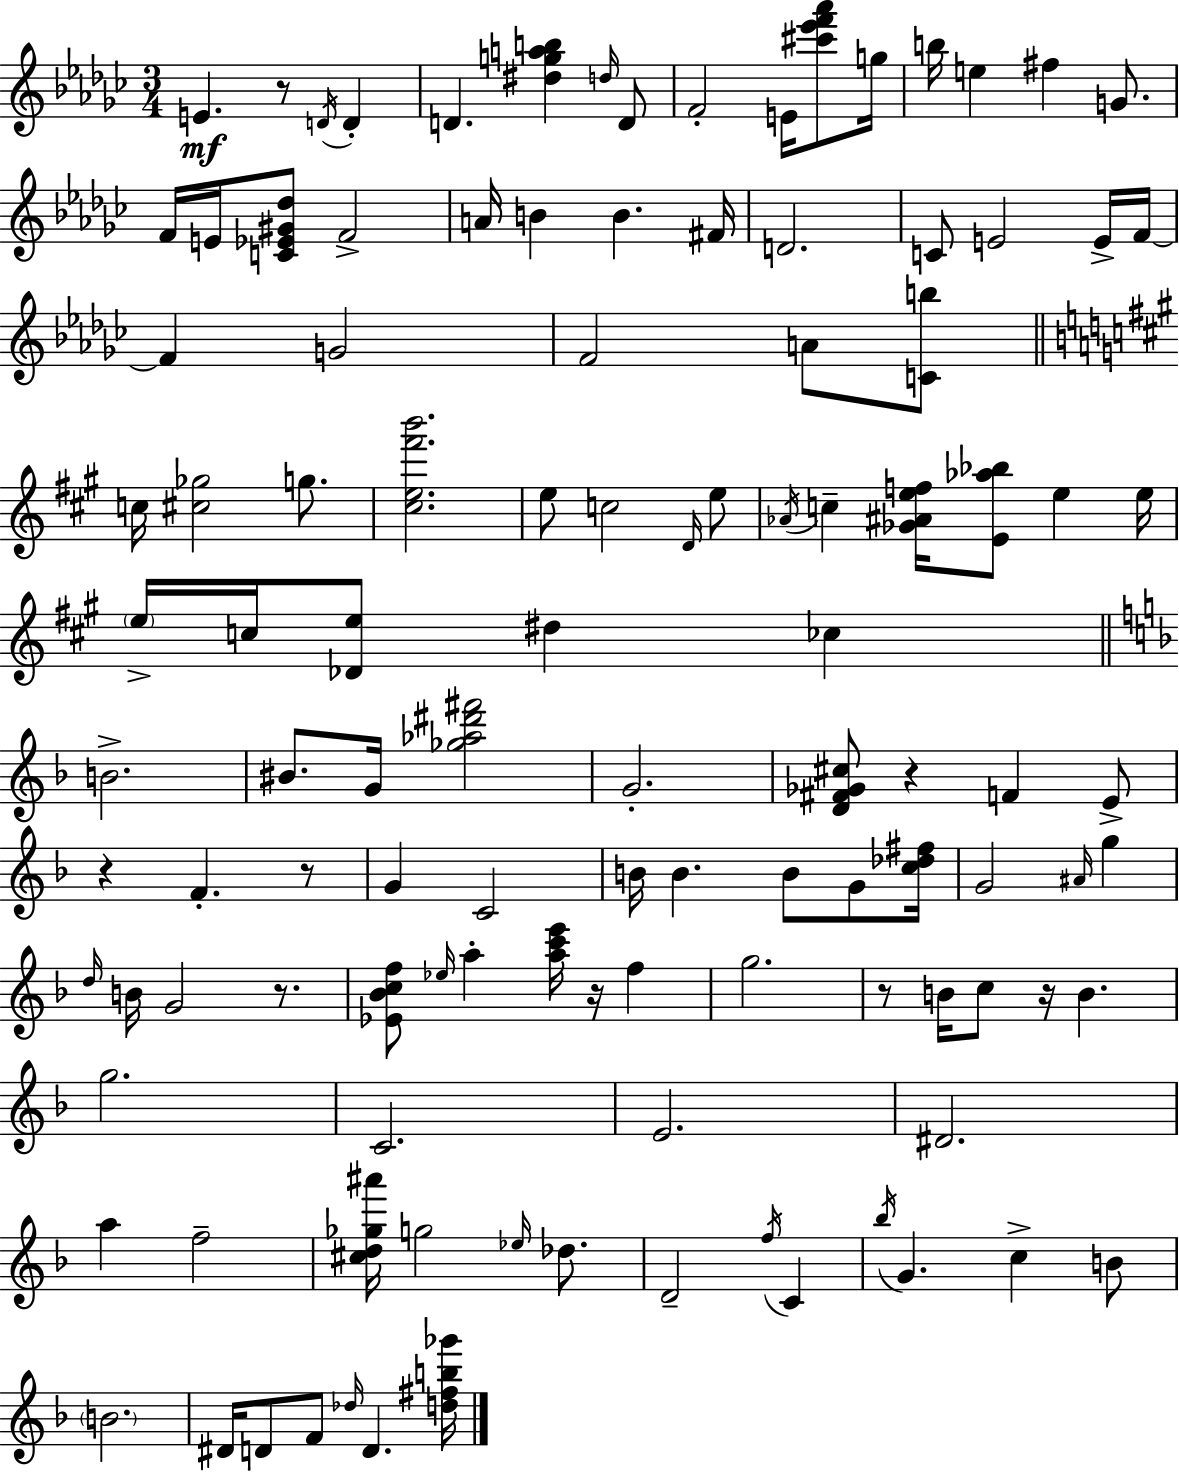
{
  \clef treble
  \numericTimeSignature
  \time 3/4
  \key ees \minor
  e'4.\mf r8 \acciaccatura { d'16 } d'4-. | d'4. <dis'' g'' a'' b''>4 \grace { d''16 } d'8 | f'2-. e'16 <cis''' ees''' f''' aes'''>8 g''16 | b''16 e''4 fis''4 g'8. | \break f'16 e'16 <c' ees' gis' des''>8 f'2-> | a'16 b'4 b'4. fis'16 | d'2. | c'8 e'2 e'16-> f'16~ | \break f'4 g'2 | f'2 a'8 <c' b''>8 | \bar "||" \break \key a \major c''16 <cis'' ges''>2 g''8. | <cis'' e'' fis''' b'''>2. | e''8 c''2 \grace { d'16 } e''8 | \acciaccatura { aes'16 } c''4-- <ges' ais' e'' f''>16 <e' aes'' bes''>8 e''4 e''16 | \break \parenthesize e''16-> c''16 <des' e''>8 dis''4 ces''4 | \bar "||" \break \key f \major b'2.-> | bis'8. g'16 <ges'' aes'' dis''' fis'''>2 | g'2.-. | <d' fis' ges' cis''>8 r4 f'4 e'8-> | \break r4 f'4.-. r8 | g'4 c'2 | b'16 b'4. b'8 g'8 <c'' des'' fis''>16 | g'2 \grace { ais'16 } g''4 | \break \grace { d''16 } b'16 g'2 r8. | <ees' bes' c'' f''>8 \grace { ees''16 } a''4-. <a'' c''' e'''>16 r16 f''4 | g''2. | r8 b'16 c''8 r16 b'4. | \break g''2. | c'2. | e'2. | dis'2. | \break a''4 f''2-- | <cis'' d'' ges'' ais'''>16 g''2 \grace { ees''16 } des''8. | d'2-- \acciaccatura { f''16 } c'4 | \acciaccatura { bes''16 } g'4. c''4-> b'8 | \break \parenthesize b'2. | dis'16 d'8 f'8 \grace { des''16 } d'4. <d'' fis'' b'' ges'''>16 | \bar "|."
}